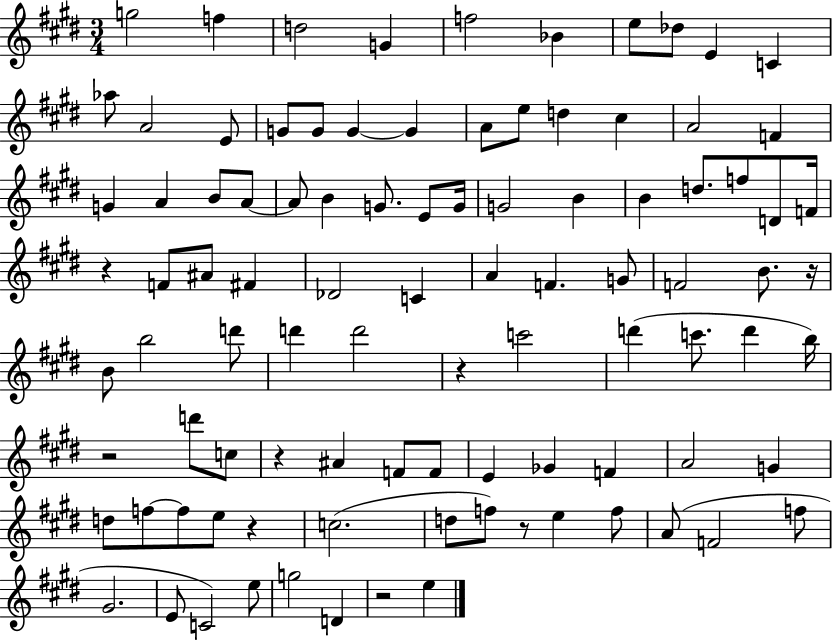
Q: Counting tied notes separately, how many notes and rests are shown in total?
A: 96